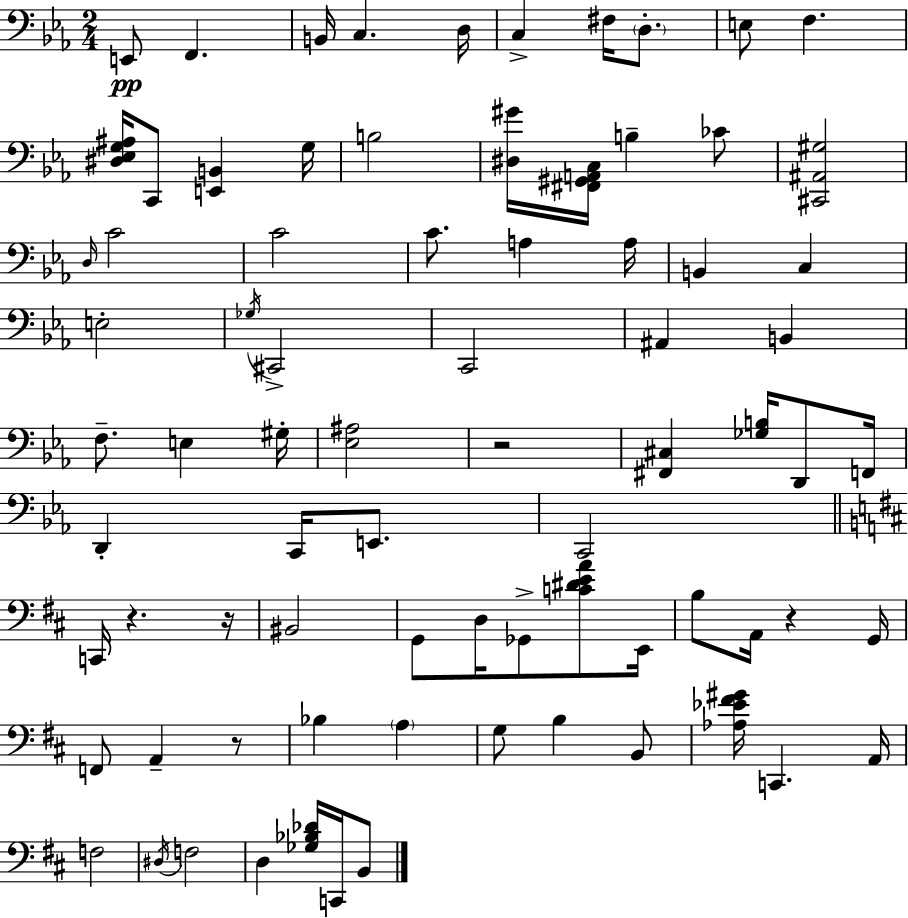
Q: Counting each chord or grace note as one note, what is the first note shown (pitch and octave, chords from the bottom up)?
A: E2